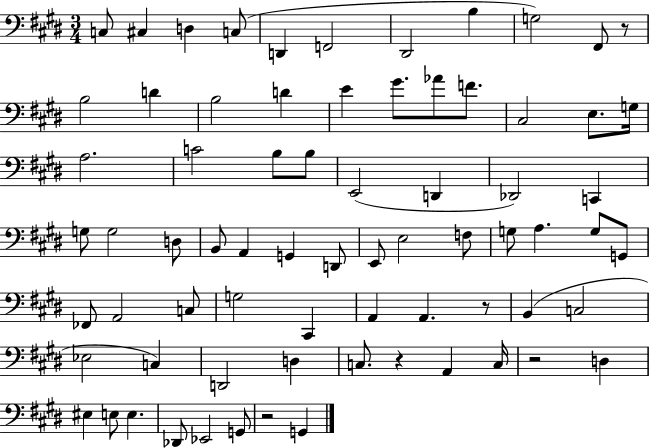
X:1
T:
M:3/4
L:1/8
K:E clef=bass
=C, ^C,2 =D,2 (=C, | =D,,2 =F,,4 | D,,4 B,2 | =G,4) F,, z |
B,4 =D2 | B,4 =D2 | E2 G3/2 _A =F3/2 | C,4 E,3/2 =G,/2 |
A,6 | =C4 B, B, | (E,,4 =D,,2 | _D,,4) =C,,2 |
=G, =G,4 =D, | B,, A,,2 =G,,2 =D,, | E,, E,4 =F, | =G, A,3 =G, =G,, |
_F,, A,,4 =C, | =G,4 C,,2 | A,,2 A,,3 z | (B,,2 =C,4 |
_E,4 =C,2) | =D,,4 =D,2 | =C,3/2 z2 A,,2 =C,/2 | z4 =D,2 |
^E,2 =E, =E,3 | _D,, _E,,4 =G,, | z4 =G,,2 |]